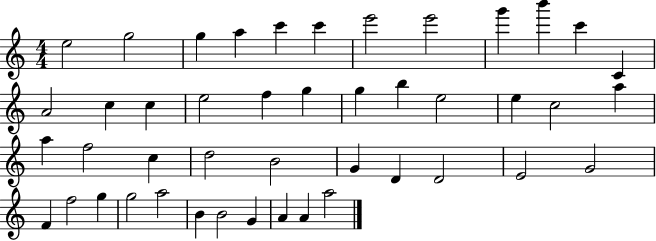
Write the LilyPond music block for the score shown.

{
  \clef treble
  \numericTimeSignature
  \time 4/4
  \key c \major
  e''2 g''2 | g''4 a''4 c'''4 c'''4 | e'''2 e'''2 | g'''4 b'''4 c'''4 c'4 | \break a'2 c''4 c''4 | e''2 f''4 g''4 | g''4 b''4 e''2 | e''4 c''2 a''4 | \break a''4 f''2 c''4 | d''2 b'2 | g'4 d'4 d'2 | e'2 g'2 | \break f'4 f''2 g''4 | g''2 a''2 | b'4 b'2 g'4 | a'4 a'4 a''2 | \break \bar "|."
}